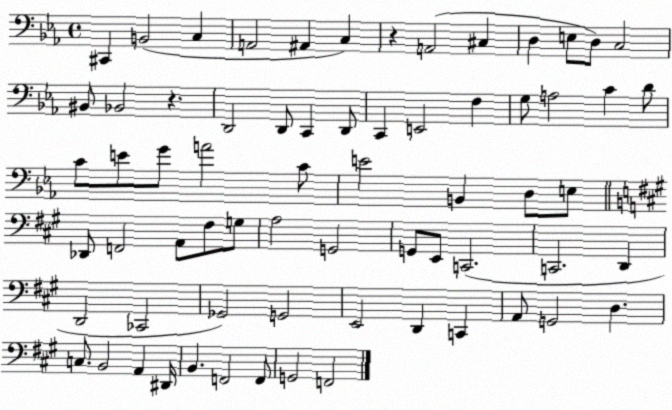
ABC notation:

X:1
T:
M:C
L:1/8
K:Eb clef=bass
^C,,2 (=B,,4 =C,2 | =A,,4 ^A,,2 C,2) | z2 (=A,,4 ^C,2 | D,2 =E, D,) C,4 |
^B,, _B,,4 z3 | D,,4 D,, C,,2 D,, | C,,2 =E,,4 F,2 | G, =A,4 C2 D |
C =E G =A4 C | =E4 =B,,2 D, =E, ||
K:A clef=bass
_D,, =F,,4 A,, ^F, =G, | A,4 =G,,4 | =G,, E,, (=C,,6 | =C,,6 D,,2 |
D,,4 _C,,4 | _G,,4) =G,,4 | E,,4 D,,2 =C,,2 | A,, =G,,4 D,3 |
=C,3/2 B,,4 A,,2 ^D,,/2 | B,,3 =F,,4 =F,, | =G,,4 =F,,4 |]